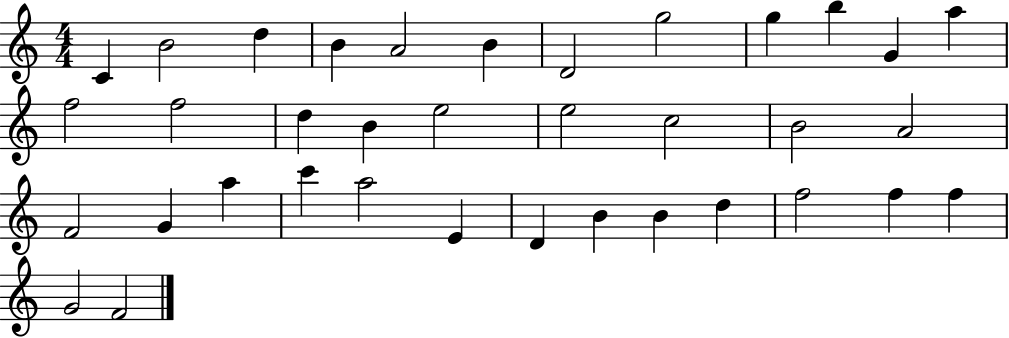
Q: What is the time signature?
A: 4/4